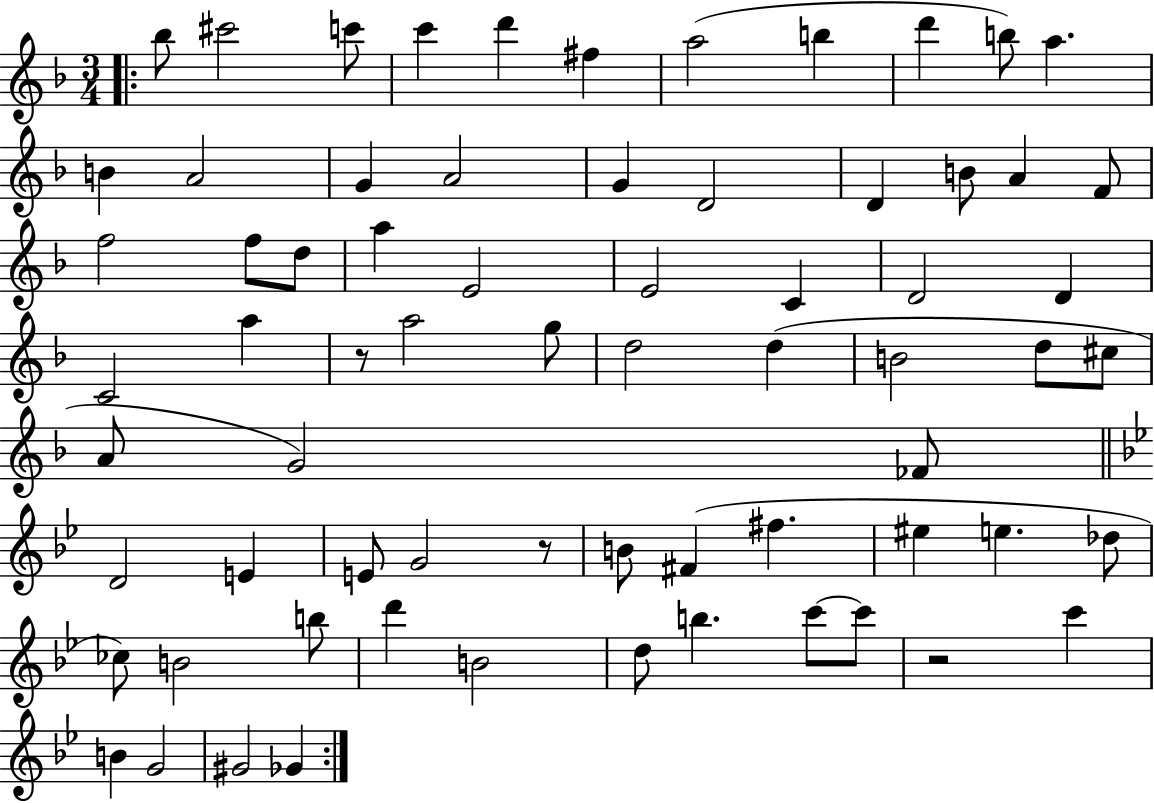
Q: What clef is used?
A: treble